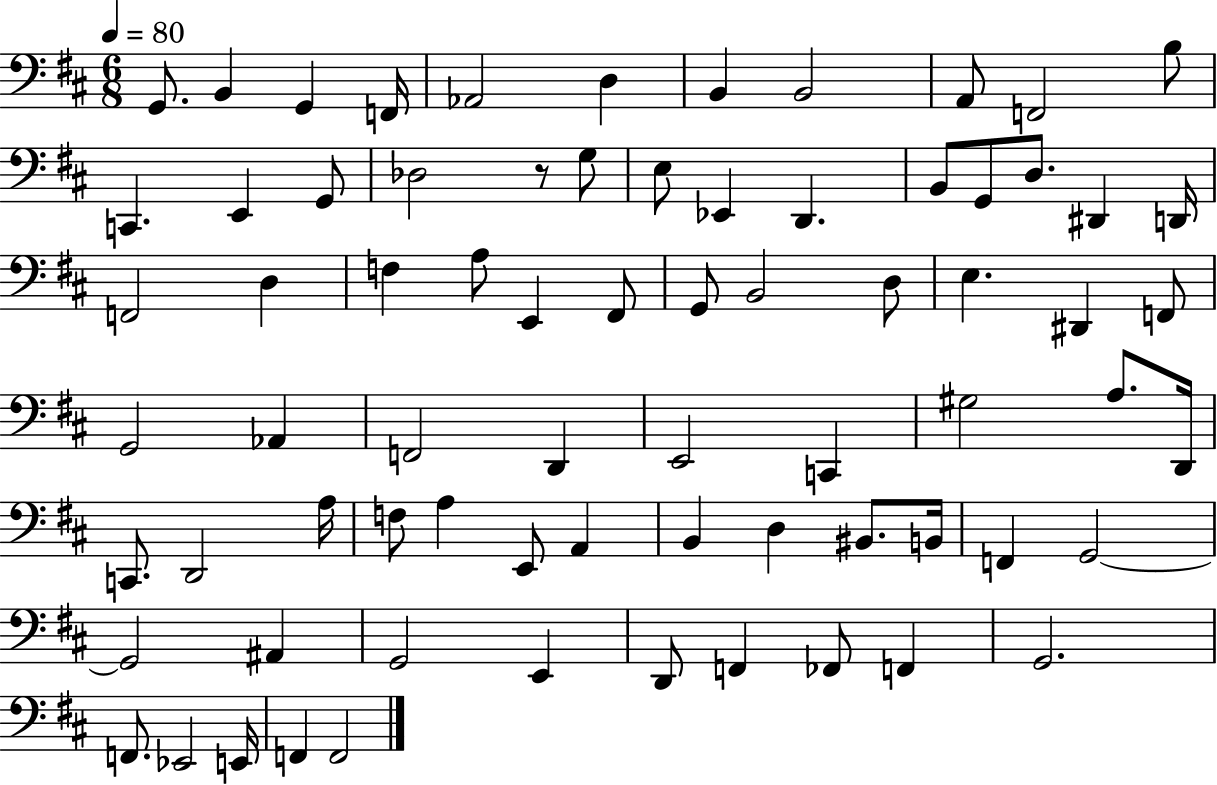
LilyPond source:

{
  \clef bass
  \numericTimeSignature
  \time 6/8
  \key d \major
  \tempo 4 = 80
  g,8. b,4 g,4 f,16 | aes,2 d4 | b,4 b,2 | a,8 f,2 b8 | \break c,4. e,4 g,8 | des2 r8 g8 | e8 ees,4 d,4. | b,8 g,8 d8. dis,4 d,16 | \break f,2 d4 | f4 a8 e,4 fis,8 | g,8 b,2 d8 | e4. dis,4 f,8 | \break g,2 aes,4 | f,2 d,4 | e,2 c,4 | gis2 a8. d,16 | \break c,8. d,2 a16 | f8 a4 e,8 a,4 | b,4 d4 bis,8. b,16 | f,4 g,2~ | \break g,2 ais,4 | g,2 e,4 | d,8 f,4 fes,8 f,4 | g,2. | \break f,8. ees,2 e,16 | f,4 f,2 | \bar "|."
}